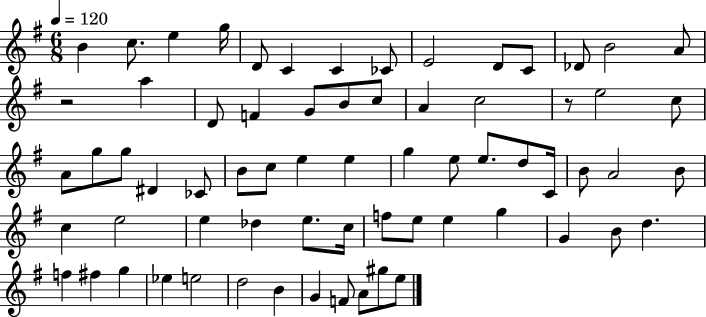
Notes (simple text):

B4/q C5/e. E5/q G5/s D4/e C4/q C4/q Cb4/e E4/h D4/e C4/e Db4/e B4/h A4/e R/h A5/q D4/e F4/q G4/e B4/e C5/e A4/q C5/h R/e E5/h C5/e A4/e G5/e G5/e D#4/q Cb4/e B4/e C5/e E5/q E5/q G5/q E5/e E5/e. D5/e C4/s B4/e A4/h B4/e C5/q E5/h E5/q Db5/q E5/e. C5/s F5/e E5/e E5/q G5/q G4/q B4/e D5/q. F5/q F#5/q G5/q Eb5/q E5/h D5/h B4/q G4/q F4/e A4/e G#5/e E5/e